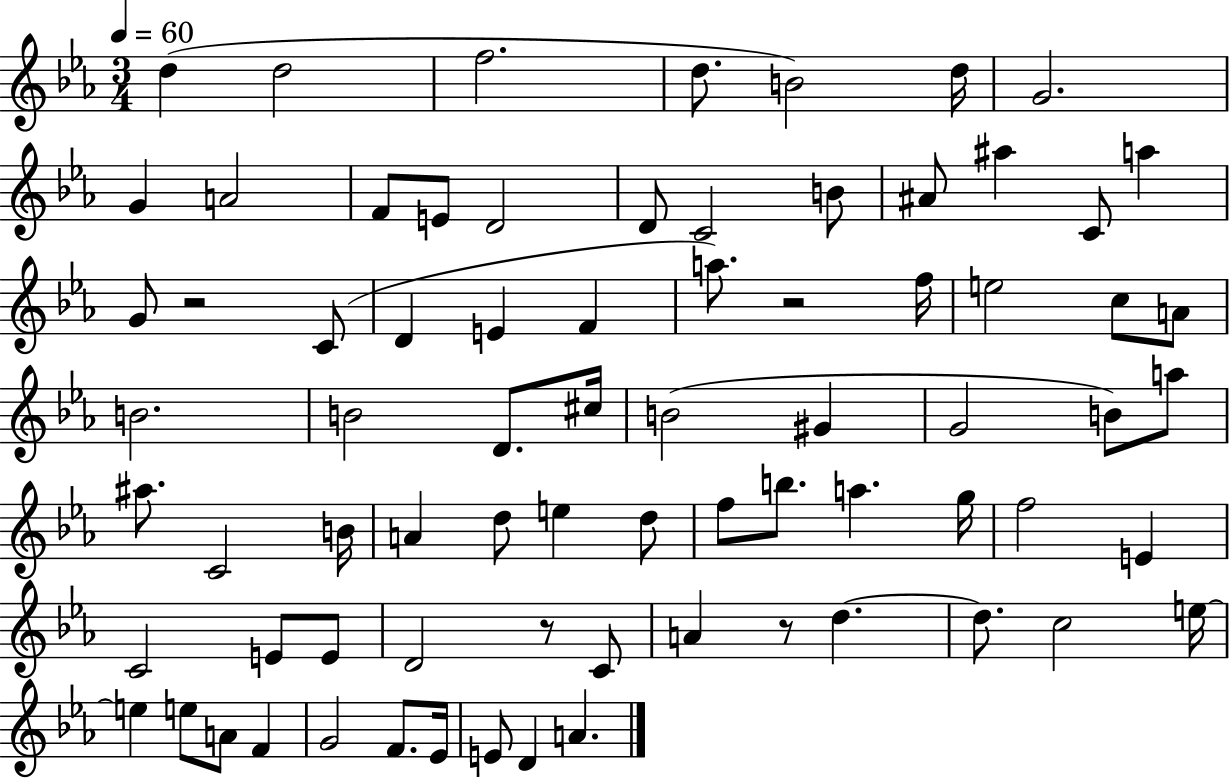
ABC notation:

X:1
T:
M:3/4
L:1/8
Q:1/4=60
K:Eb
(d2 d4 | f6 | d3/2 =B4) d/2 | G6 |
G2 =A4 | F =E D4 | D C4 =B | ^A ^a2 C =a2 |
G z4 (C | D2 =E2 F2 | =a3/2) z4 f/2 | =e4 c =A |
=B6 | =B4 D3/2 ^c/2 | (=B4 ^G2 | G4 =B) =a |
^a3/2 C4 =B/2 | =A2 d =e2 d | f =b3/2 =a3 g/2 | f4 =E2 |
C4 =E =E | D4 z C | =A2 z d3- | d3/2 c4 =e/2- |
=e2 =e =A F2 | G4 F3/2 E/2 | =E D2 =A3 |]